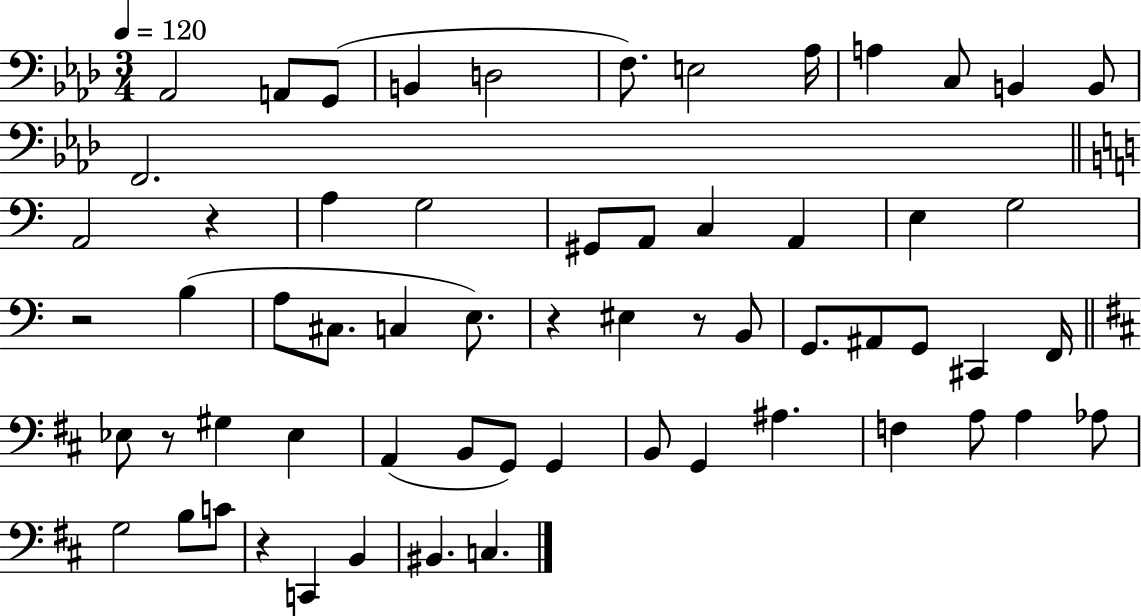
Ab2/h A2/e G2/e B2/q D3/h F3/e. E3/h Ab3/s A3/q C3/e B2/q B2/e F2/h. A2/h R/q A3/q G3/h G#2/e A2/e C3/q A2/q E3/q G3/h R/h B3/q A3/e C#3/e. C3/q E3/e. R/q E#3/q R/e B2/e G2/e. A#2/e G2/e C#2/q F2/s Eb3/e R/e G#3/q Eb3/q A2/q B2/e G2/e G2/q B2/e G2/q A#3/q. F3/q A3/e A3/q Ab3/e G3/h B3/e C4/e R/q C2/q B2/q B#2/q. C3/q.